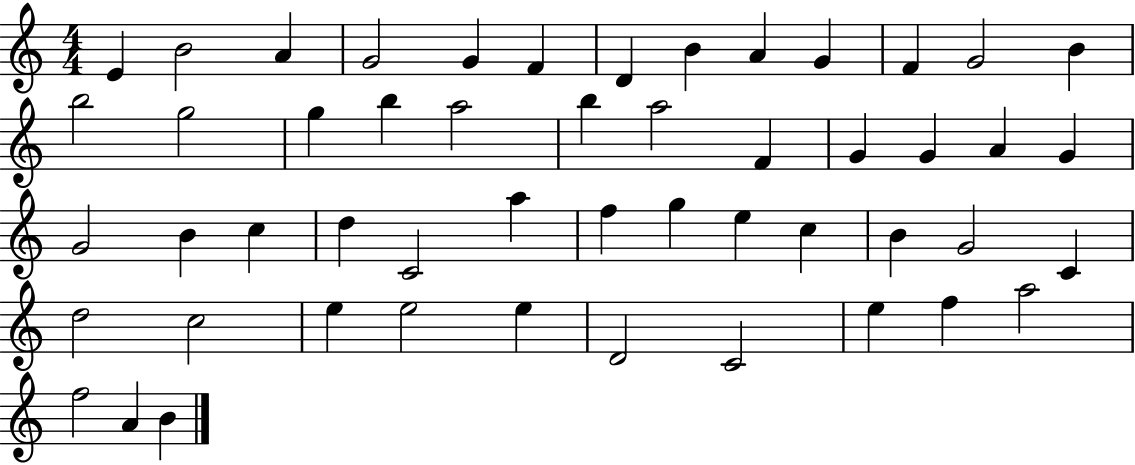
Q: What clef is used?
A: treble